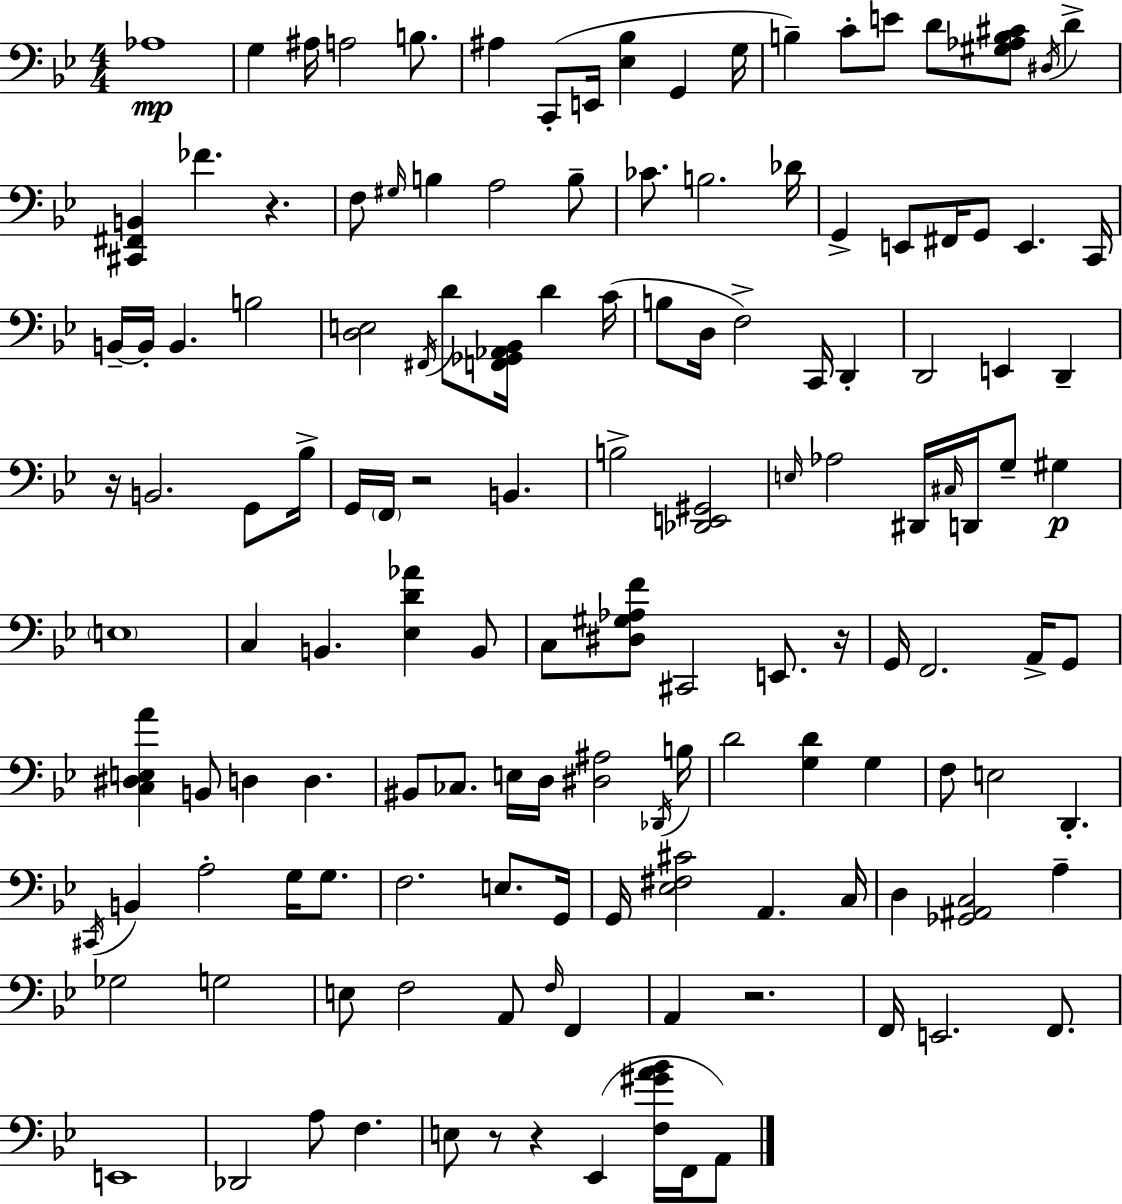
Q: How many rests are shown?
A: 7